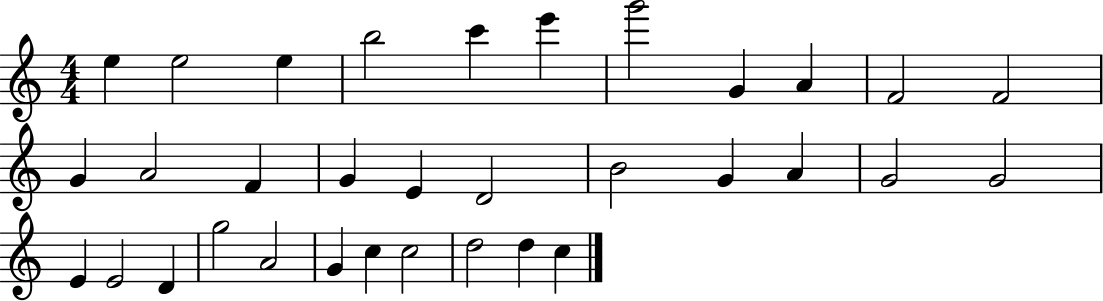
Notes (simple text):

E5/q E5/h E5/q B5/h C6/q E6/q G6/h G4/q A4/q F4/h F4/h G4/q A4/h F4/q G4/q E4/q D4/h B4/h G4/q A4/q G4/h G4/h E4/q E4/h D4/q G5/h A4/h G4/q C5/q C5/h D5/h D5/q C5/q